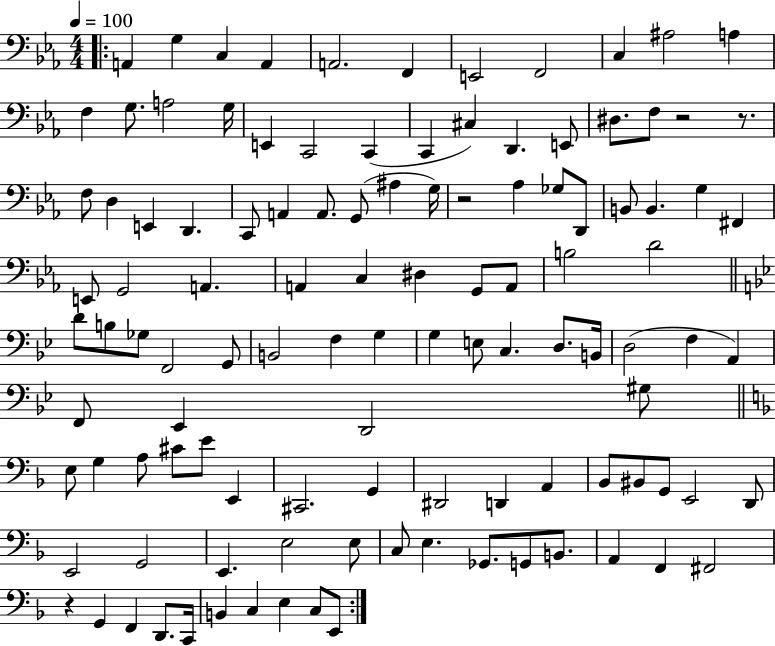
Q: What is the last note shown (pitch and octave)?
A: E2